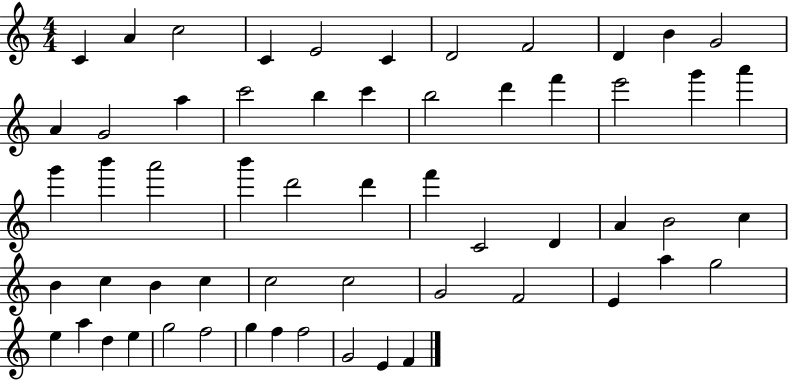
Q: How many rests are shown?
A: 0